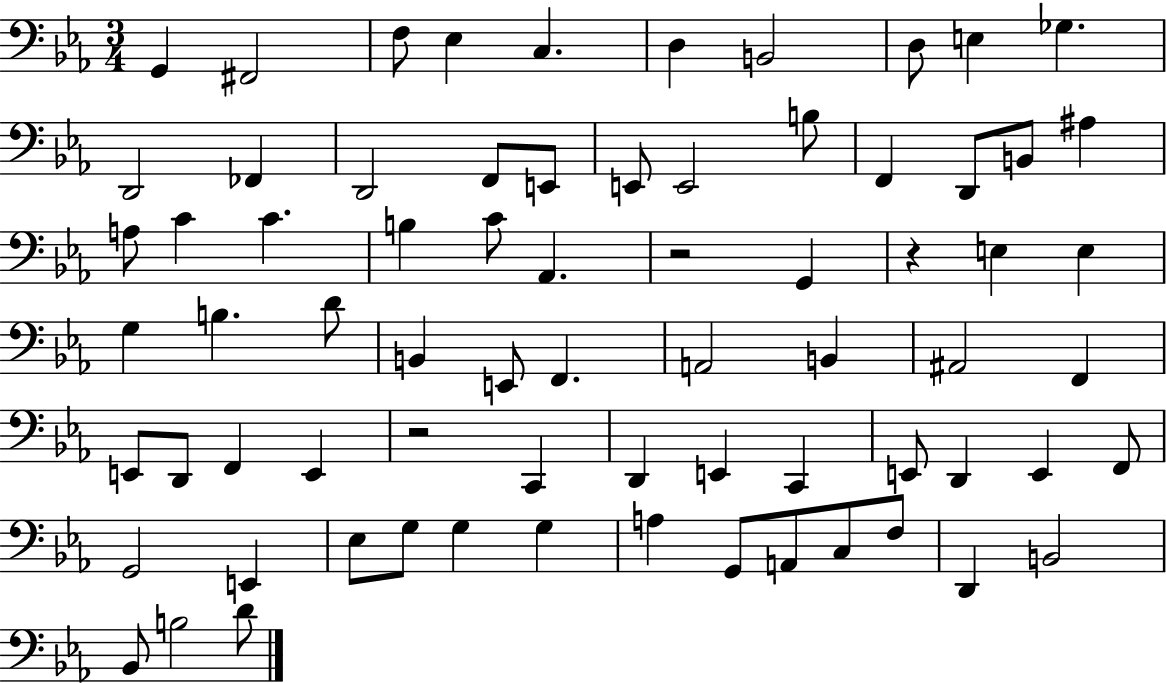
{
  \clef bass
  \numericTimeSignature
  \time 3/4
  \key ees \major
  g,4 fis,2 | f8 ees4 c4. | d4 b,2 | d8 e4 ges4. | \break d,2 fes,4 | d,2 f,8 e,8 | e,8 e,2 b8 | f,4 d,8 b,8 ais4 | \break a8 c'4 c'4. | b4 c'8 aes,4. | r2 g,4 | r4 e4 e4 | \break g4 b4. d'8 | b,4 e,8 f,4. | a,2 b,4 | ais,2 f,4 | \break e,8 d,8 f,4 e,4 | r2 c,4 | d,4 e,4 c,4 | e,8 d,4 e,4 f,8 | \break g,2 e,4 | ees8 g8 g4 g4 | a4 g,8 a,8 c8 f8 | d,4 b,2 | \break bes,8 b2 d'8 | \bar "|."
}